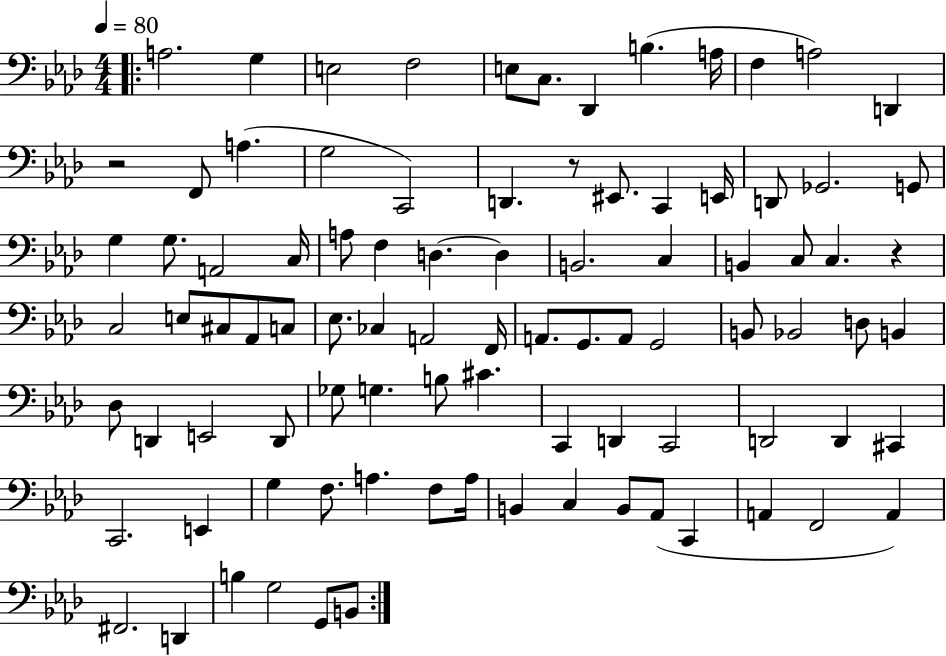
{
  \clef bass
  \numericTimeSignature
  \time 4/4
  \key aes \major
  \tempo 4 = 80
  \repeat volta 2 { \bar ".|:" a2. g4 | e2 f2 | e8 c8. des,4 b4.( a16 | f4 a2) d,4 | \break r2 f,8 a4.( | g2 c,2) | d,4. r8 eis,8. c,4 e,16 | d,8 ges,2. g,8 | \break g4 g8. a,2 c16 | a8 f4 d4.~ d4 | b,2. c4 | b,4 c8 c4. r4 | \break c2 e8 cis8 aes,8 c8 | ees8. ces4 a,2 f,16 | a,8. g,8. a,8 g,2 | b,8 bes,2 d8 b,4 | \break des8 d,4 e,2 d,8 | ges8 g4. b8 cis'4. | c,4 d,4 c,2 | d,2 d,4 cis,4 | \break c,2. e,4 | g4 f8. a4. f8 a16 | b,4 c4 b,8 aes,8( c,4 | a,4 f,2 a,4) | \break fis,2. d,4 | b4 g2 g,8 b,8 | }
}